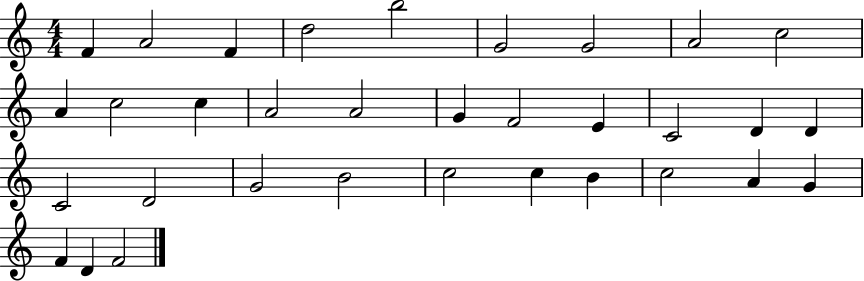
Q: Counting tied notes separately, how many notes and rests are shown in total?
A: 33